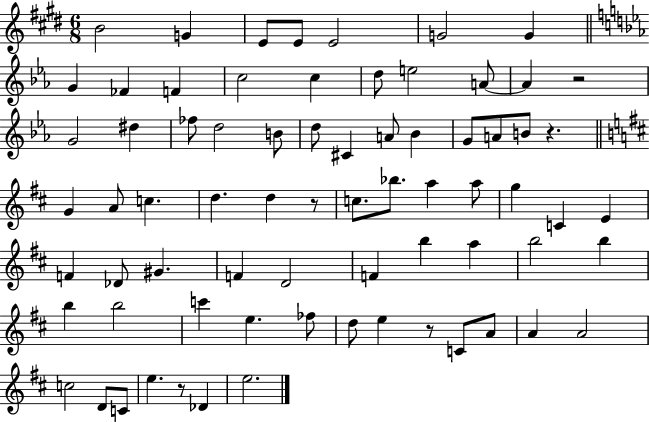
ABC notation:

X:1
T:
M:6/8
L:1/8
K:E
B4 =G2 | E E E4 | =G4 =G2 ||
K:Eb
G2 _F2 =F2 | c4 c2 | d =e4 =A- | =A2 z4 |
G4 ^d2 | _f d4 =B | d ^C2 =A B2 | G =A =B z3 ||
K:D
G2 A =c3 | d3 d2 z | =c3/2 _b3/2 a2 a | g2 =C2 E2 |
=F2 _D ^G3 | =F2 D4 | =F2 b2 a2 | b4 b2 |
b2 b4 | =c'2 e3 _f | d e2 z =C A | A2 A4 |
=c4 D =C | e3 z _D2 | e6 |]